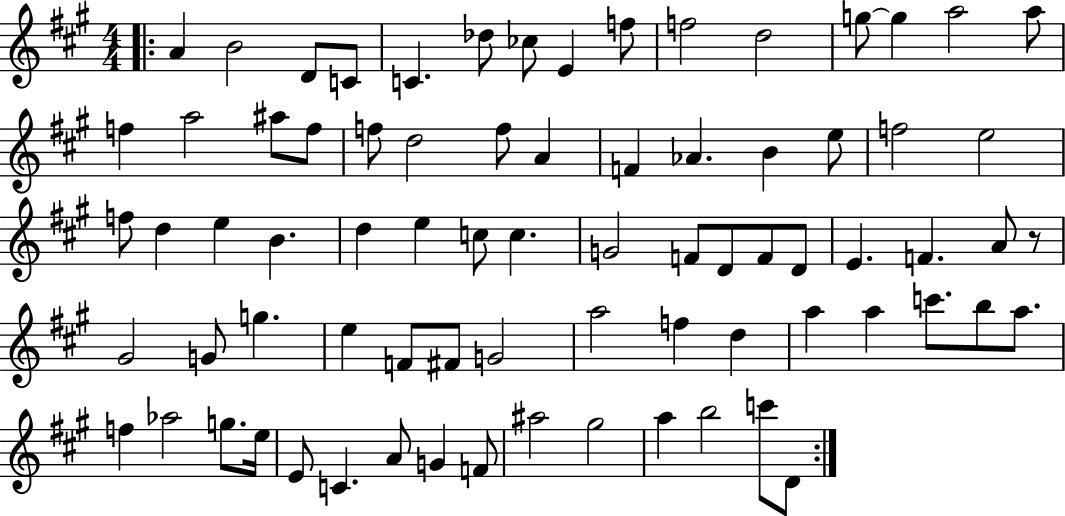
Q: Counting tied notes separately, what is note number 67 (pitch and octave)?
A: A4